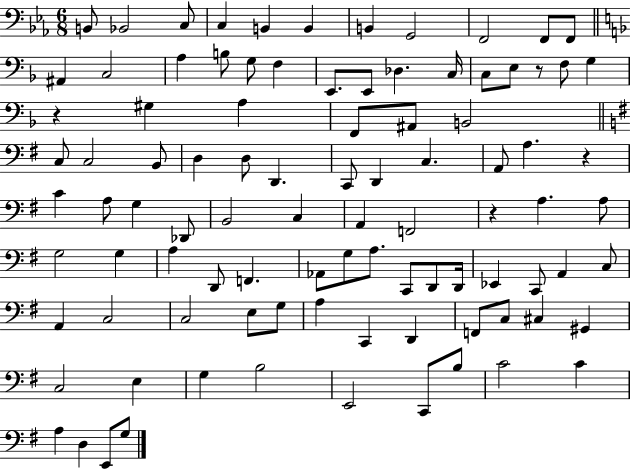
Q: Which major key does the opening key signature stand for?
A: Eb major